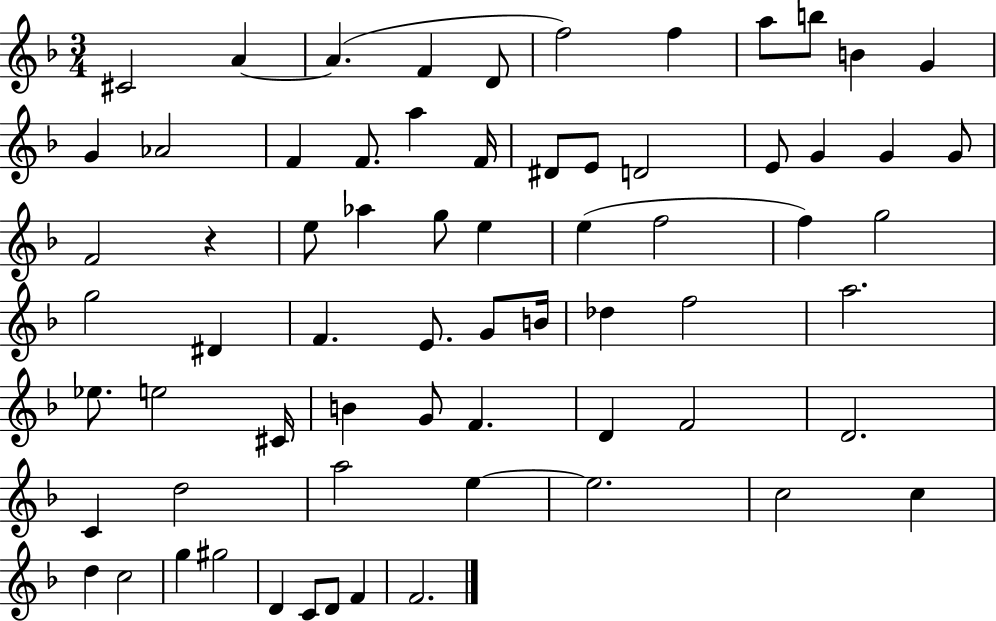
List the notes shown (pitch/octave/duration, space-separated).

C#4/h A4/q A4/q. F4/q D4/e F5/h F5/q A5/e B5/e B4/q G4/q G4/q Ab4/h F4/q F4/e. A5/q F4/s D#4/e E4/e D4/h E4/e G4/q G4/q G4/e F4/h R/q E5/e Ab5/q G5/e E5/q E5/q F5/h F5/q G5/h G5/h D#4/q F4/q. E4/e. G4/e B4/s Db5/q F5/h A5/h. Eb5/e. E5/h C#4/s B4/q G4/e F4/q. D4/q F4/h D4/h. C4/q D5/h A5/h E5/q E5/h. C5/h C5/q D5/q C5/h G5/q G#5/h D4/q C4/e D4/e F4/q F4/h.